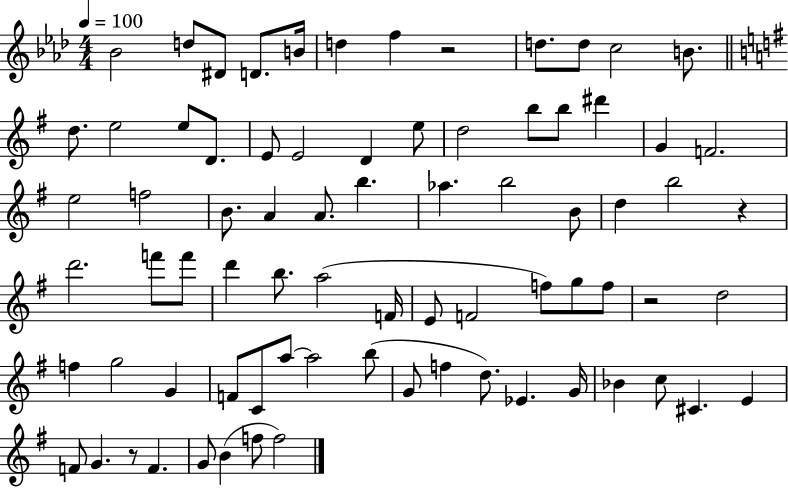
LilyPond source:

{
  \clef treble
  \numericTimeSignature
  \time 4/4
  \key aes \major
  \tempo 4 = 100
  bes'2 d''8 dis'8 d'8. b'16 | d''4 f''4 r2 | d''8. d''8 c''2 b'8. | \bar "||" \break \key g \major d''8. e''2 e''8 d'8. | e'8 e'2 d'4 e''8 | d''2 b''8 b''8 dis'''4 | g'4 f'2. | \break e''2 f''2 | b'8. a'4 a'8. b''4. | aes''4. b''2 b'8 | d''4 b''2 r4 | \break d'''2. f'''8 f'''8 | d'''4 b''8. a''2( f'16 | e'8 f'2 f''8) g''8 f''8 | r2 d''2 | \break f''4 g''2 g'4 | f'8 c'8 a''8~ a''2 b''8( | g'8 f''4 d''8.) ees'4. g'16 | bes'4 c''8 cis'4. e'4 | \break f'8 g'4. r8 f'4. | g'8 b'4( f''8 f''2) | \bar "|."
}